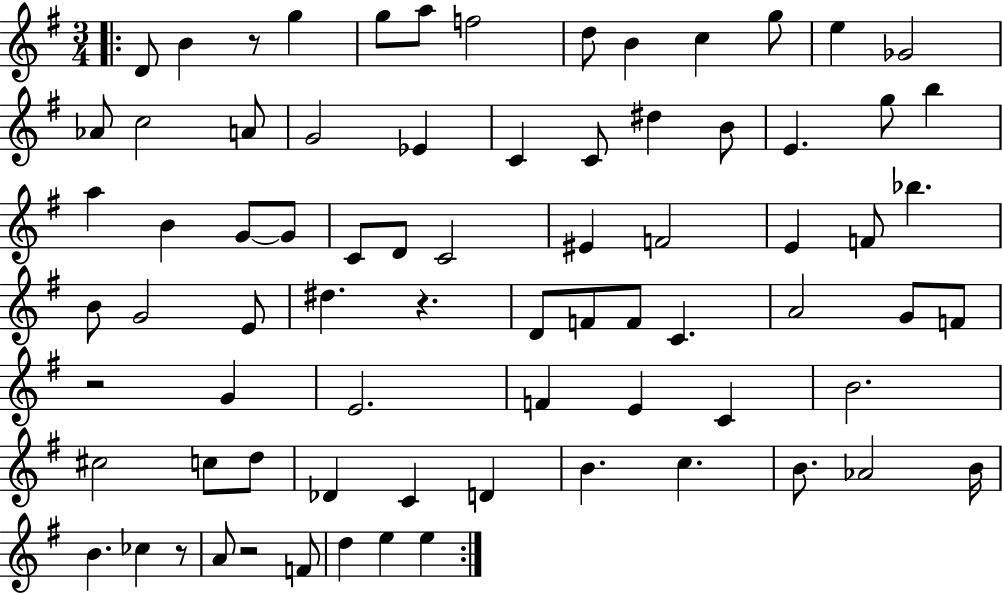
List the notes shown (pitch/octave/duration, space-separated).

D4/e B4/q R/e G5/q G5/e A5/e F5/h D5/e B4/q C5/q G5/e E5/q Gb4/h Ab4/e C5/h A4/e G4/h Eb4/q C4/q C4/e D#5/q B4/e E4/q. G5/e B5/q A5/q B4/q G4/e G4/e C4/e D4/e C4/h E#4/q F4/h E4/q F4/e Bb5/q. B4/e G4/h E4/e D#5/q. R/q. D4/e F4/e F4/e C4/q. A4/h G4/e F4/e R/h G4/q E4/h. F4/q E4/q C4/q B4/h. C#5/h C5/e D5/e Db4/q C4/q D4/q B4/q. C5/q. B4/e. Ab4/h B4/s B4/q. Cb5/q R/e A4/e R/h F4/e D5/q E5/q E5/q